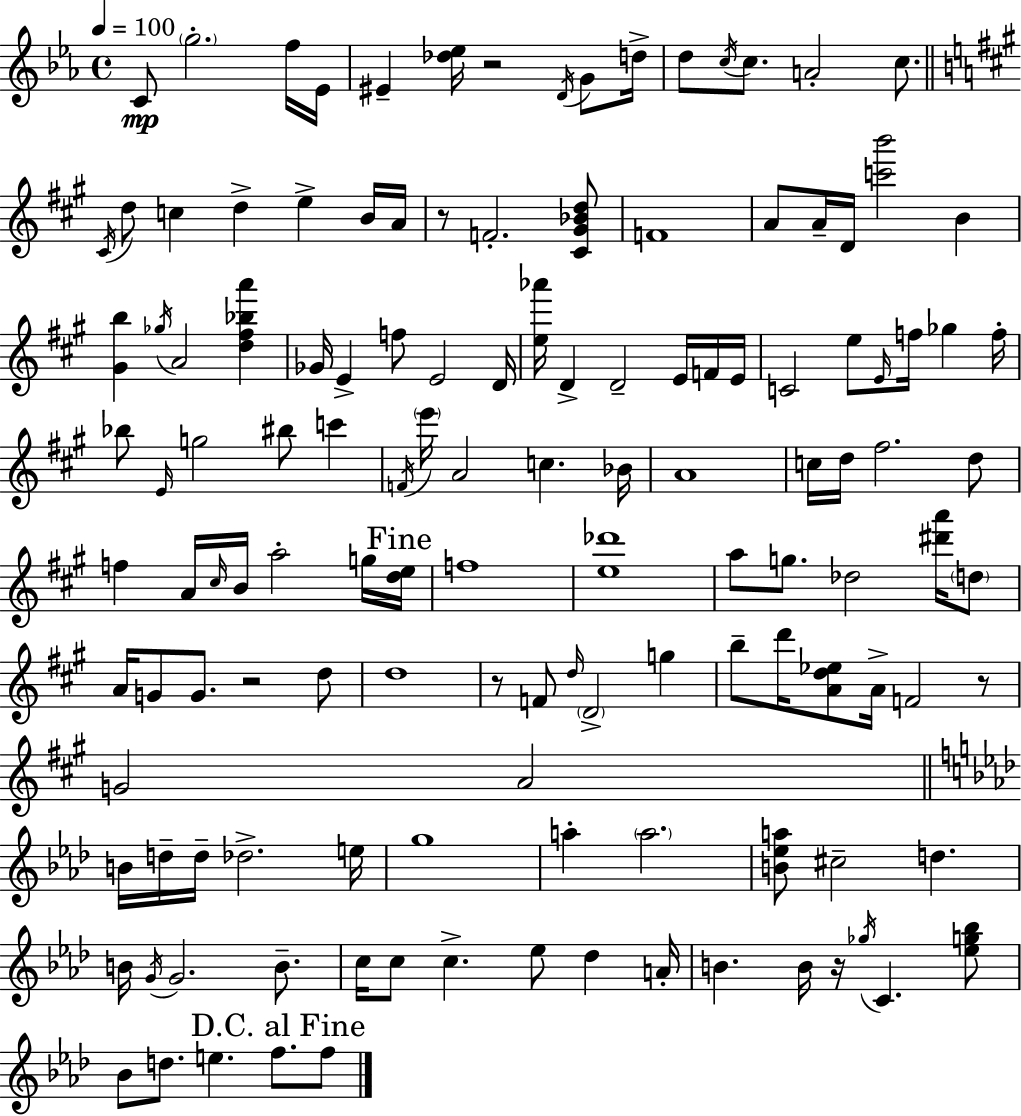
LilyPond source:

{
  \clef treble
  \time 4/4
  \defaultTimeSignature
  \key c \minor
  \tempo 4 = 100
  c'8\mp \parenthesize g''2.-. f''16 ees'16 | eis'4-- <des'' ees''>16 r2 \acciaccatura { d'16 } g'8 d''16-> | d''8 \acciaccatura { c''16 } c''8. a'2-. c''8. | \bar "||" \break \key a \major \acciaccatura { cis'16 } d''8 c''4 d''4-> e''4-> b'16 a'16 | r8 f'2.-. <cis' gis' bes' d''>8 | f'1 | a'8 a'16-- d'16 <c''' b'''>2 b'4 | \break <gis' b''>4 \acciaccatura { ges''16 } a'2 <d'' fis'' bes'' a'''>4 | ges'16 e'4-> f''8 e'2 d'16 | <e'' aes'''>16 d'4-> d'2-- e'16 f'16 e'16 | c'2 e''8 \grace { e'16 } f''16 ges''4 f''16-. | \break bes''8 \grace { e'16 } g''2 bis''8 c'''4 | \acciaccatura { f'16 } \parenthesize e'''16 a'2 c''4. bes'16 | a'1 | c''16 d''16 fis''2. d''8 | \break f''4 a'16 \grace { cis''16 } b'16 a''2-. g''16 <d'' e''>16 | \once \override Score.RehearsalMark.break-visibility = #begin-of-line-invisible \once \override Score.RehearsalMark.self-alignment-X = #RIGHT \mark "Fine" f''1 | <e'' des'''>1 | a''8 g''8. des''2 <dis''' a'''>16 \parenthesize d''8 | \break a'16 g'8 g'8. r2 d''8 | d''1 | r8 f'8 \grace { d''16 } \parenthesize d'2-> g''4 | b''8-- d'''16 <a' d'' ees''>8 a'16-> f'2 r8 | \break g'2 a'2 | \bar "||" \break \key aes \major b'16 d''16-- d''16-- des''2.-> e''16 | g''1 | a''4-. \parenthesize a''2. | <b' ees'' a''>8 cis''2-- d''4. | \break b'16 \acciaccatura { g'16 } g'2. b'8.-- | c''16 c''8 c''4.-> ees''8 des''4 a'16-. | b'4. b'16 r16 \acciaccatura { ges''16 } c'4. <ees'' g'' bes''>8 | bes'8 d''8. e''4. f''8. f''8 | \break \once \override Score.RehearsalMark.break-visibility = #begin-of-line-invisible \once \override Score.RehearsalMark.self-alignment-X = #RIGHT \mark "D.C. al Fine" \bar "|."
}